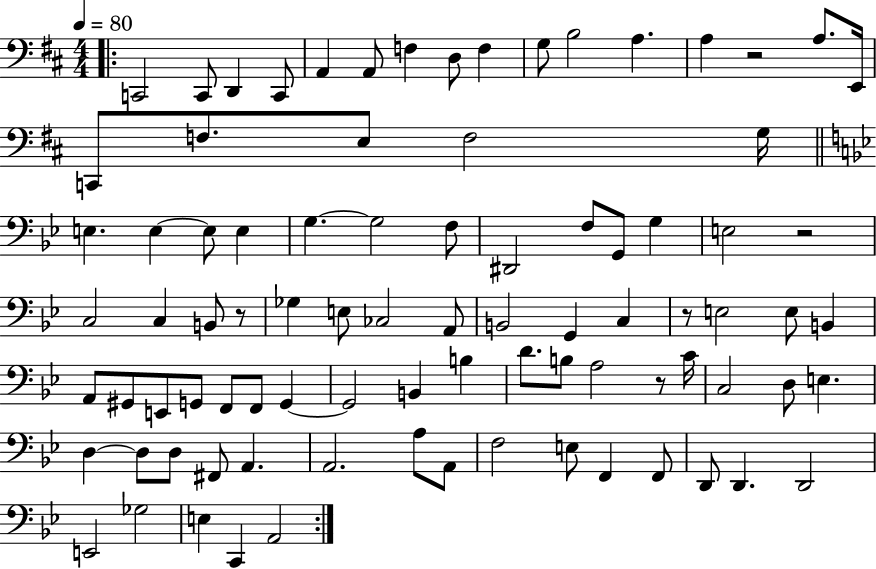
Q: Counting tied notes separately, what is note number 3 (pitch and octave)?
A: D2